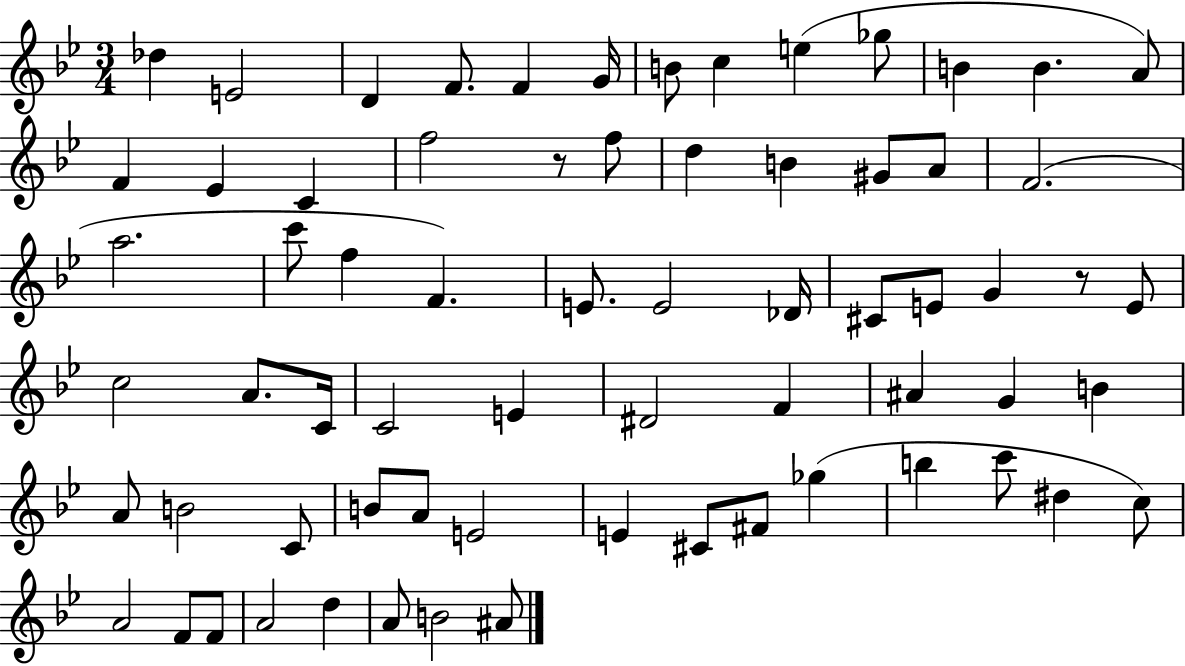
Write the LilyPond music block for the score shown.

{
  \clef treble
  \numericTimeSignature
  \time 3/4
  \key bes \major
  des''4 e'2 | d'4 f'8. f'4 g'16 | b'8 c''4 e''4( ges''8 | b'4 b'4. a'8) | \break f'4 ees'4 c'4 | f''2 r8 f''8 | d''4 b'4 gis'8 a'8 | f'2.( | \break a''2. | c'''8 f''4 f'4.) | e'8. e'2 des'16 | cis'8 e'8 g'4 r8 e'8 | \break c''2 a'8. c'16 | c'2 e'4 | dis'2 f'4 | ais'4 g'4 b'4 | \break a'8 b'2 c'8 | b'8 a'8 e'2 | e'4 cis'8 fis'8 ges''4( | b''4 c'''8 dis''4 c''8) | \break a'2 f'8 f'8 | a'2 d''4 | a'8 b'2 ais'8 | \bar "|."
}